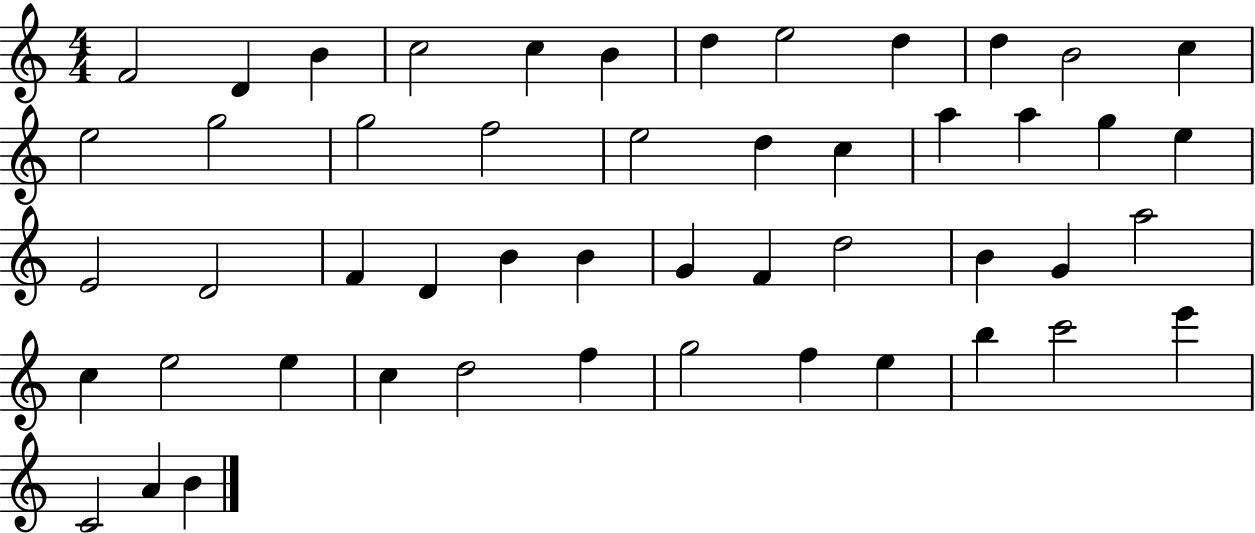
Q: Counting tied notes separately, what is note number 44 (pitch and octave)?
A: E5